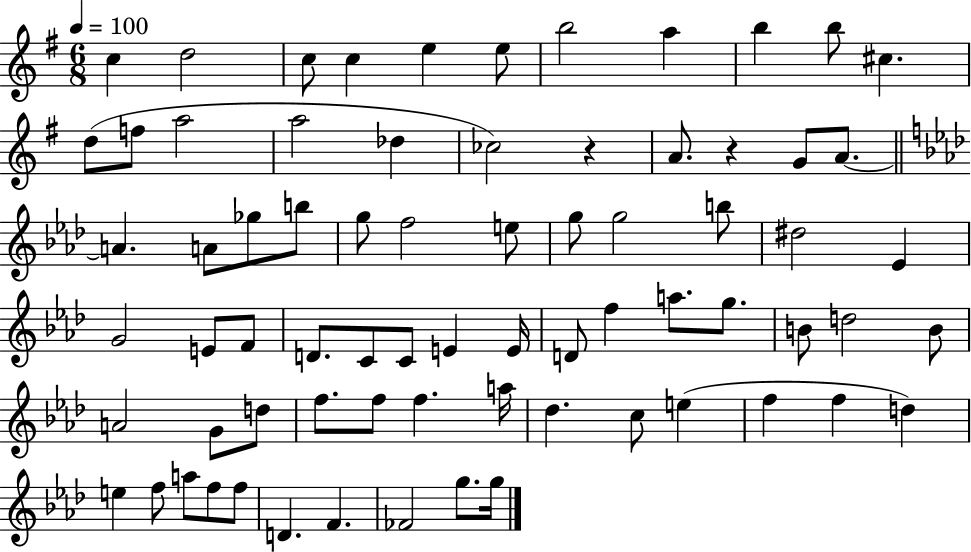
{
  \clef treble
  \numericTimeSignature
  \time 6/8
  \key g \major
  \tempo 4 = 100
  c''4 d''2 | c''8 c''4 e''4 e''8 | b''2 a''4 | b''4 b''8 cis''4. | \break d''8( f''8 a''2 | a''2 des''4 | ces''2) r4 | a'8. r4 g'8 a'8.~ | \break \bar "||" \break \key aes \major a'4. a'8 ges''8 b''8 | g''8 f''2 e''8 | g''8 g''2 b''8 | dis''2 ees'4 | \break g'2 e'8 f'8 | d'8. c'8 c'8 e'4 e'16 | d'8 f''4 a''8. g''8. | b'8 d''2 b'8 | \break a'2 g'8 d''8 | f''8. f''8 f''4. a''16 | des''4. c''8 e''4( | f''4 f''4 d''4) | \break e''4 f''8 a''8 f''8 f''8 | d'4. f'4. | fes'2 g''8. g''16 | \bar "|."
}